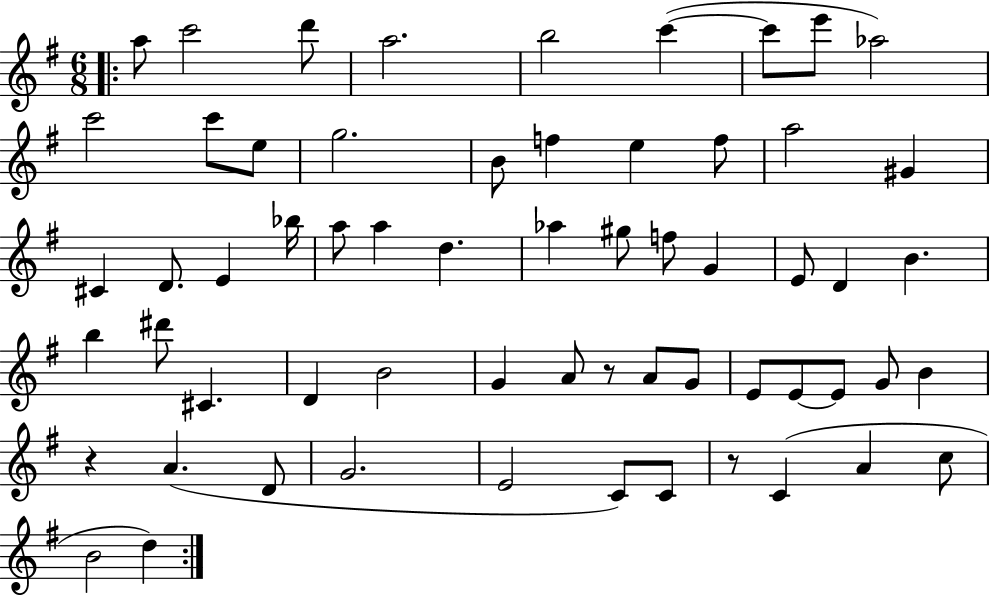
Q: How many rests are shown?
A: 3